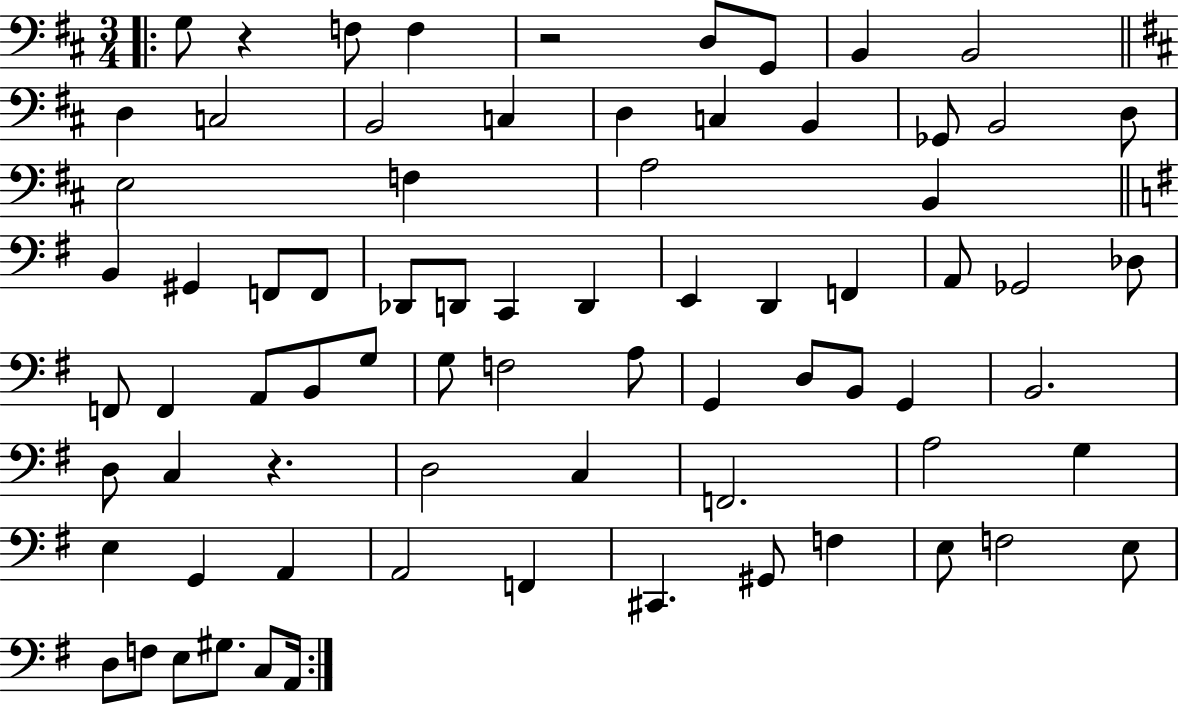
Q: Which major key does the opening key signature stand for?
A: D major